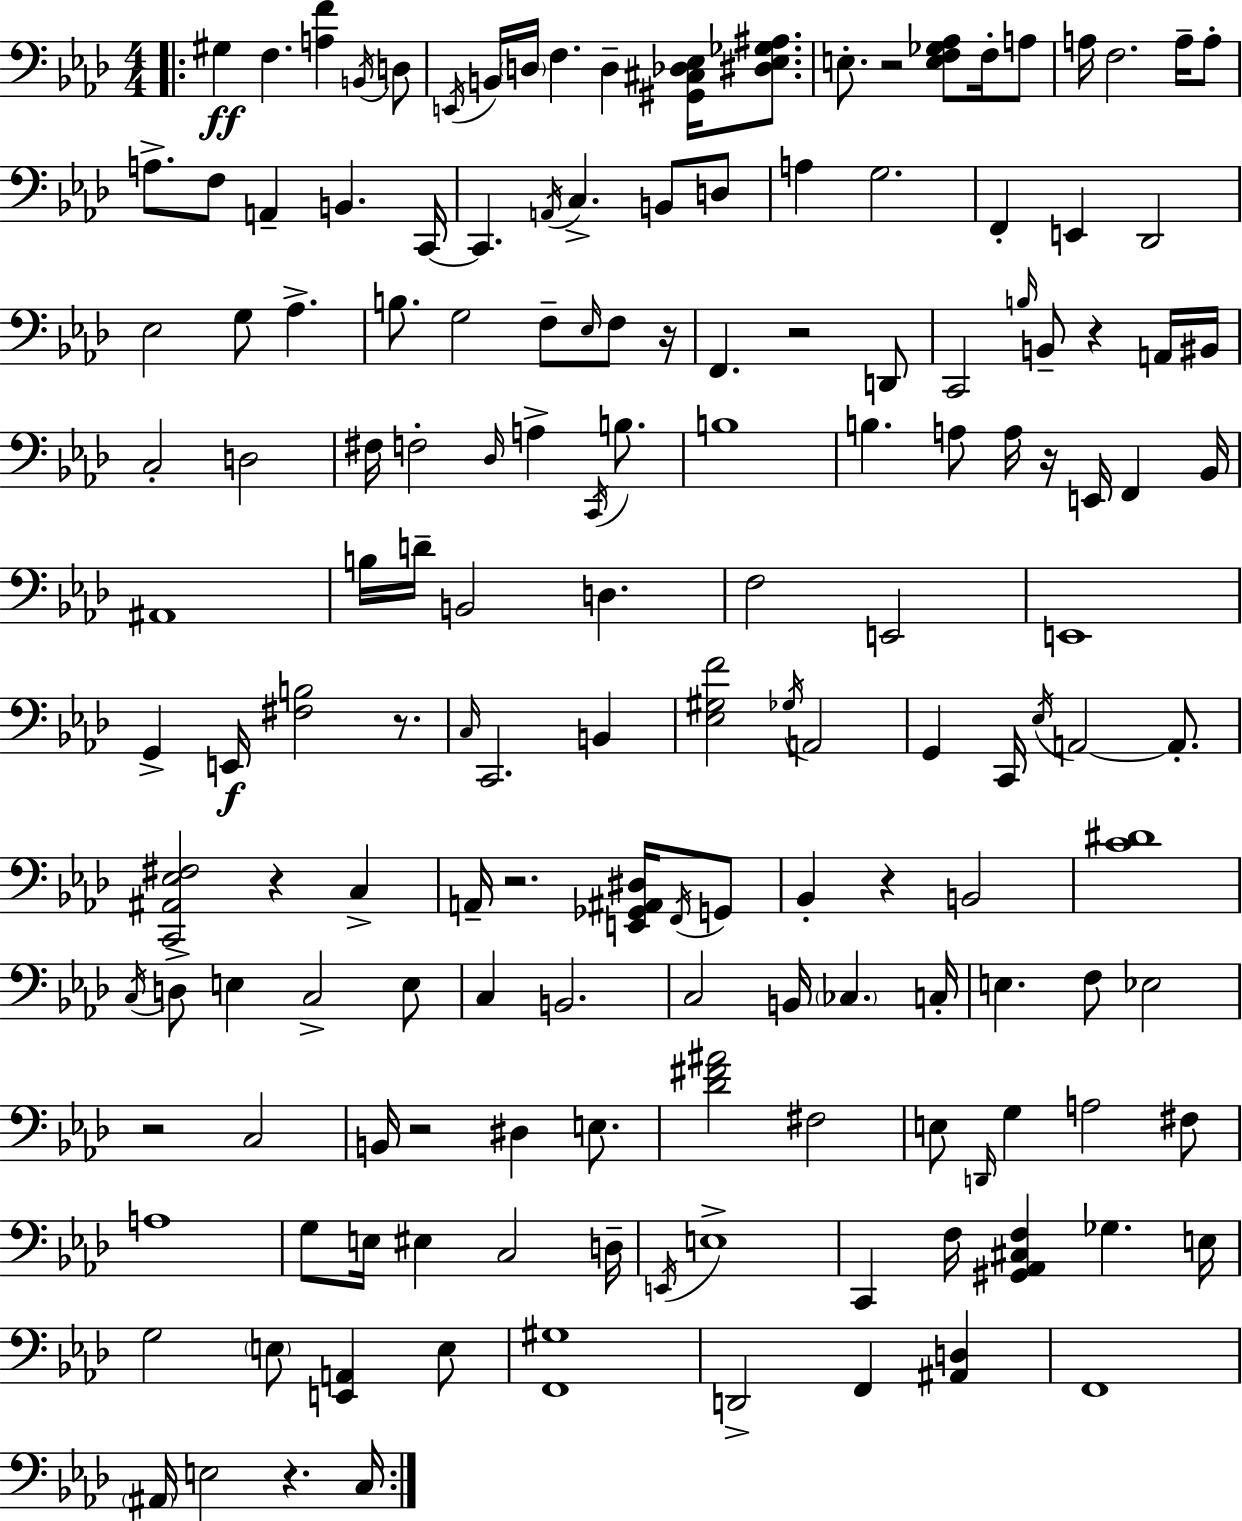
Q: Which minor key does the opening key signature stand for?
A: F minor